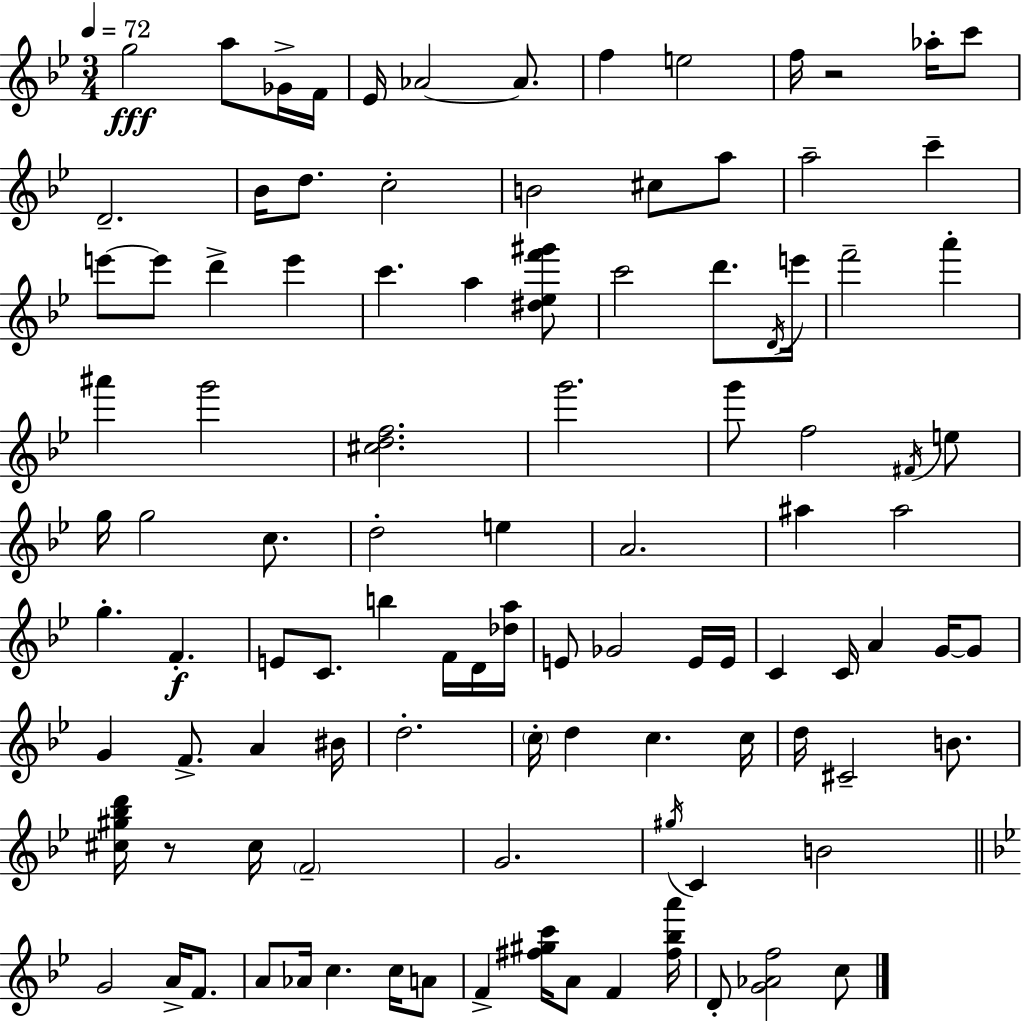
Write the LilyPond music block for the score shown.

{
  \clef treble
  \numericTimeSignature
  \time 3/4
  \key bes \major
  \tempo 4 = 72
  g''2\fff a''8 ges'16-> f'16 | ees'16 aes'2~ aes'8. | f''4 e''2 | f''16 r2 aes''16-. c'''8 | \break d'2.-- | bes'16 d''8. c''2-. | b'2 cis''8 a''8 | a''2-- c'''4-- | \break e'''8~ e'''8 d'''4-> e'''4 | c'''4. a''4 <dis'' ees'' f''' gis'''>8 | c'''2 d'''8. \acciaccatura { d'16 } e'''16 | f'''2-- a'''4-. | \break ais'''4 g'''2 | <cis'' d'' f''>2. | g'''2. | g'''8 f''2 \acciaccatura { fis'16 } e''8 | \break g''16 g''2 c''8. | d''2-. e''4 | a'2. | ais''4 ais''2 | \break g''4.-. f'4.-.\f | e'8 c'8. b''4 f'16 d'16 <des'' a''>16 | e'8 ges'2 e'16 e'16 | c'4 c'16 a'4 g'16~ g'8 | \break g'4 f'8.-> a'4 bis'16 | d''2.-. | \parenthesize c''16-. d''4 c''4. c''16 | d''16 cis'2-- b'8. | \break <cis'' gis'' bes'' d'''>16 r8 cis''16 \parenthesize f'2-- | g'2. | \acciaccatura { gis''16 } c'4 b'2 | \bar "||" \break \key g \minor g'2 a'16-> f'8. | a'8 aes'16 c''4. c''16 a'8 | f'4-> <fis'' gis'' c'''>16 a'8 f'4 <fis'' bes'' a'''>16 | d'8-. <g' aes' f''>2 c''8 | \break \bar "|."
}